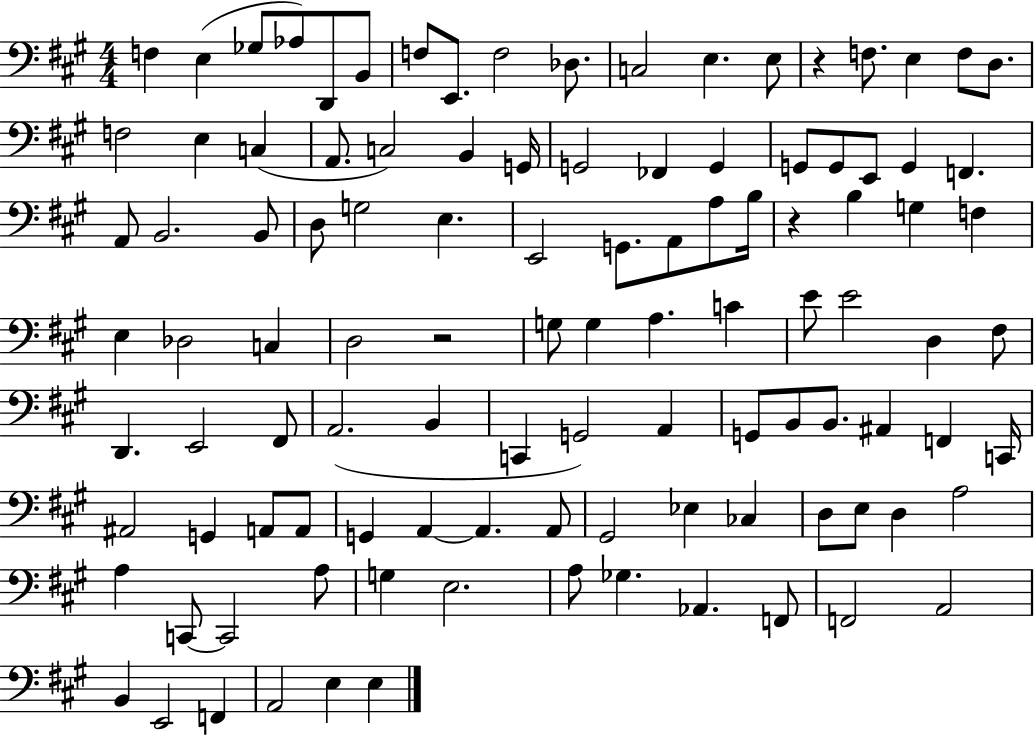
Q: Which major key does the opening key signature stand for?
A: A major